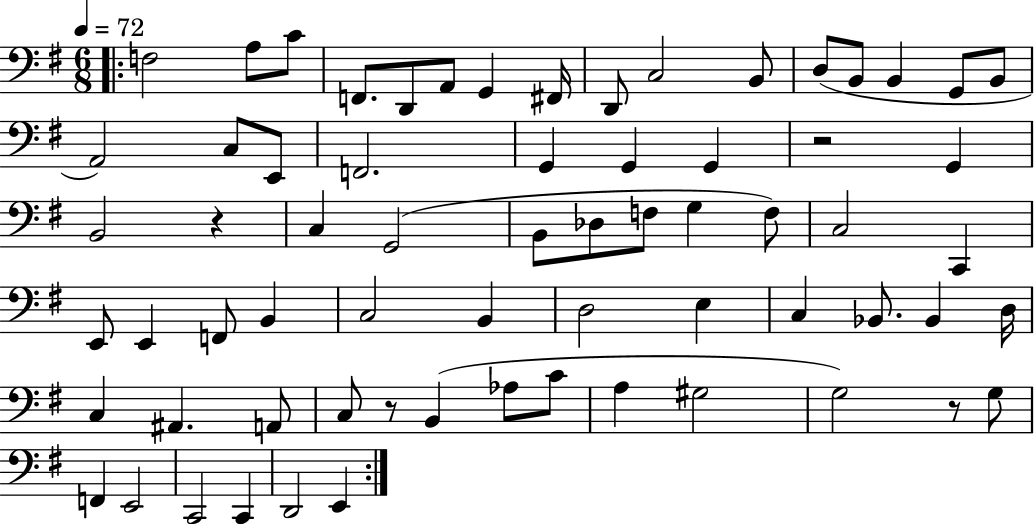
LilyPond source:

{
  \clef bass
  \numericTimeSignature
  \time 6/8
  \key g \major
  \tempo 4 = 72
  \repeat volta 2 { \bar ".|:" f2 a8 c'8 | f,8. d,8 a,8 g,4 fis,16 | d,8 c2 b,8 | d8( b,8 b,4 g,8 b,8 | \break a,2) c8 e,8 | f,2. | g,4 g,4 g,4 | r2 g,4 | \break b,2 r4 | c4 g,2( | b,8 des8 f8 g4 f8) | c2 c,4 | \break e,8 e,4 f,8 b,4 | c2 b,4 | d2 e4 | c4 bes,8. bes,4 d16 | \break c4 ais,4. a,8 | c8 r8 b,4( aes8 c'8 | a4 gis2 | g2) r8 g8 | \break f,4 e,2 | c,2 c,4 | d,2 e,4 | }
}